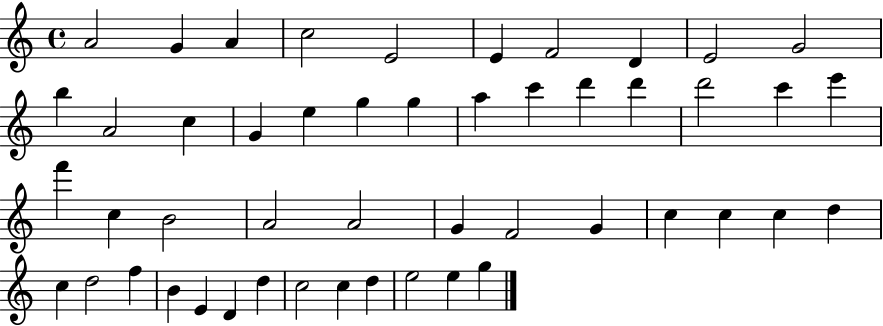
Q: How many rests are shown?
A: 0